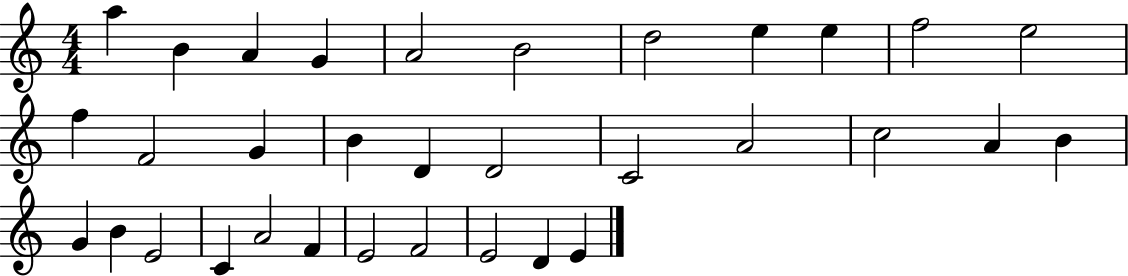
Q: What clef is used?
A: treble